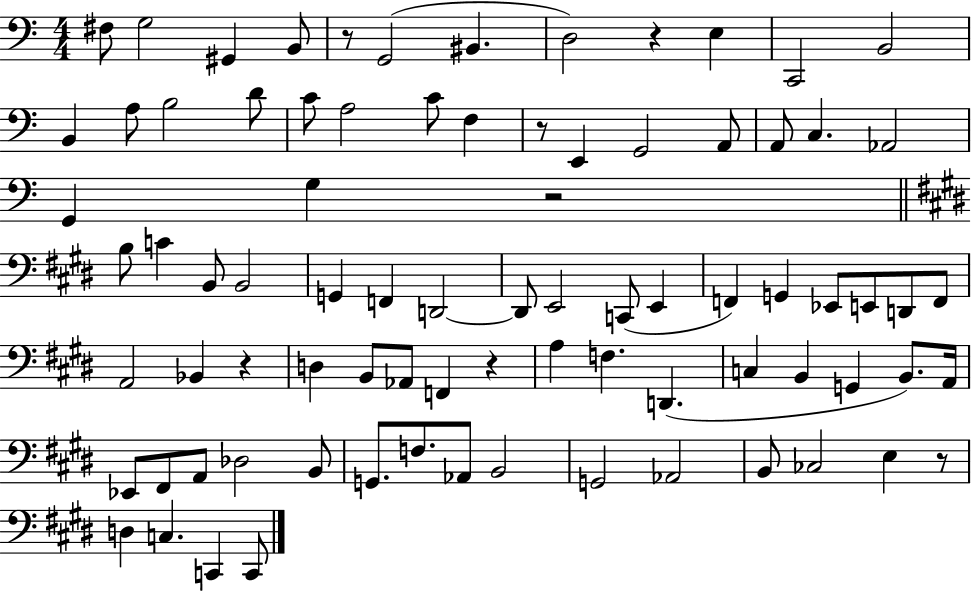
{
  \clef bass
  \numericTimeSignature
  \time 4/4
  \key c \major
  fis8 g2 gis,4 b,8 | r8 g,2( bis,4. | d2) r4 e4 | c,2 b,2 | \break b,4 a8 b2 d'8 | c'8 a2 c'8 f4 | r8 e,4 g,2 a,8 | a,8 c4. aes,2 | \break g,4 g4 r2 | \bar "||" \break \key e \major b8 c'4 b,8 b,2 | g,4 f,4 d,2~ | d,8 e,2 c,8( e,4 | f,4) g,4 ees,8 e,8 d,8 f,8 | \break a,2 bes,4 r4 | d4 b,8 aes,8 f,4 r4 | a4 f4. d,4.( | c4 b,4 g,4 b,8.) a,16 | \break ees,8 fis,8 a,8 des2 b,8 | g,8. f8. aes,8 b,2 | g,2 aes,2 | b,8 ces2 e4 r8 | \break d4 c4. c,4 c,8 | \bar "|."
}